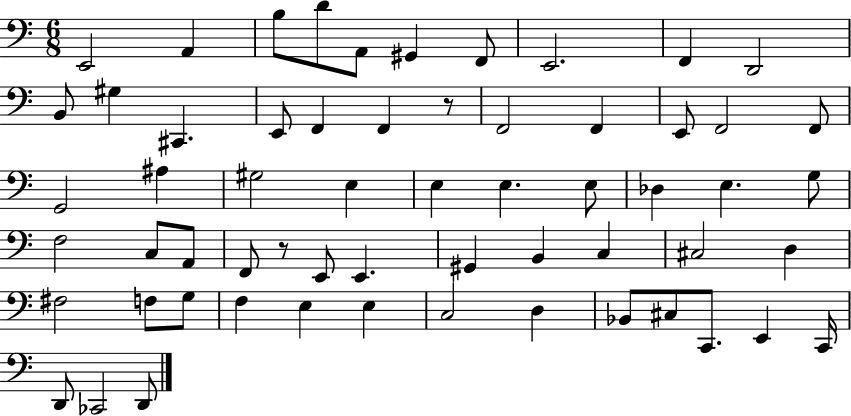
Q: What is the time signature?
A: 6/8